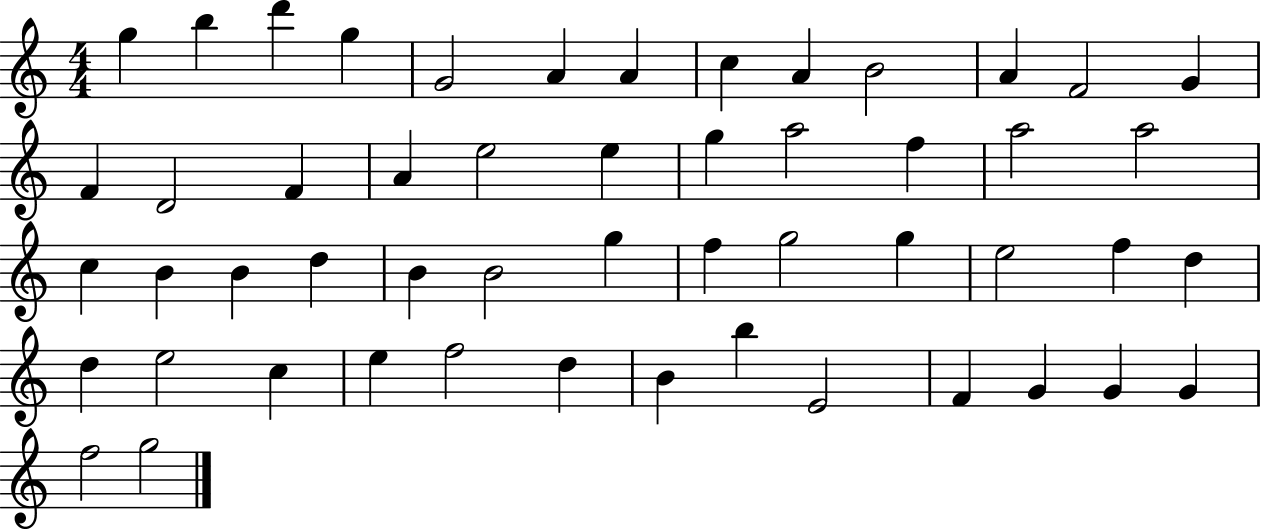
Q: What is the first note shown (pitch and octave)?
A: G5